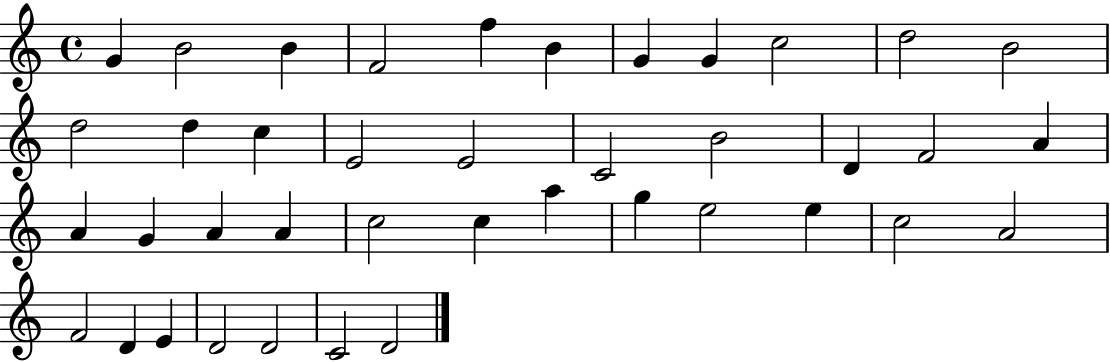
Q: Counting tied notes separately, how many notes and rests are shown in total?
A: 40